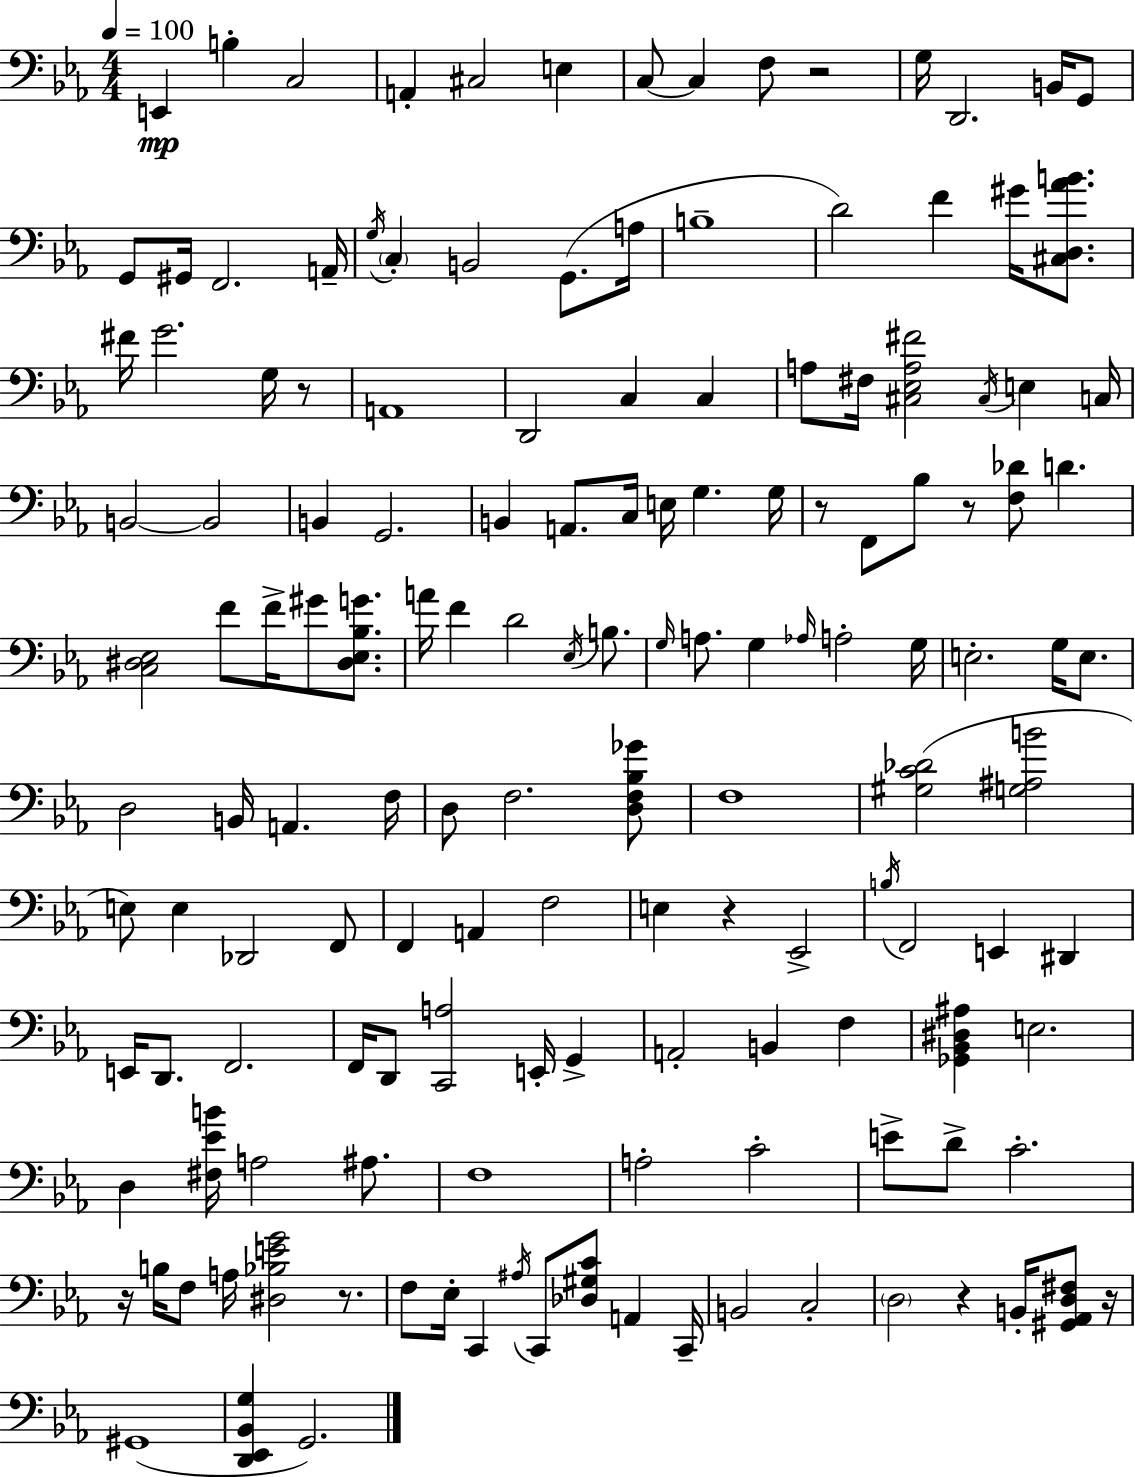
{
  \clef bass
  \numericTimeSignature
  \time 4/4
  \key c \minor
  \tempo 4 = 100
  e,4\mp b4-. c2 | a,4-. cis2 e4 | c8~ c4 f8 r2 | g16 d,2. b,16 g,8 | \break g,8 gis,16 f,2. a,16-- | \acciaccatura { g16 } \parenthesize c4-. b,2 g,8.( a16 | b1-- | d'2) f'4 gis'16 <cis d aes' b'>8. | \break fis'16 g'2. g16 r8 | a,1 | d,2 c4 c4 | a8 fis16 <cis ees a fis'>2 \acciaccatura { cis16 } e4 c16 | \break b,2~ b,2 | b,4 g,2. | b,4 a,8. c16 e16 g4. g16 | r8 f,8 bes8 r8 <f des'>8 d'4. | \break <c dis ees>2 f'8 f'16-> gis'8 <dis ees bes g'>8. | a'16 f'4 d'2 \acciaccatura { ees16 } b8. | \grace { g16 } a8. g4 \grace { aes16 } a2-. g16 | e2.-. g16 e8. | \break d2 b,16 a,4. f16 | d8 f2. <d f bes ges'>8 | f1 | <gis c' des'>2( <g ais b'>2 | \break e8) e4 des,2 f,8 | f,4 a,4 f2 | e4 r4 ees,2-> | \acciaccatura { b16 } f,2 e,4 dis,4 | \break e,16 d,8. f,2. | f,16 d,8 <c, a>2 e,16-. g,4-> | a,2-. b,4 f4 | <ges, bes, dis ais>4 e2. | \break d4 <fis ees' b'>16 a2 ais8. | f1 | a2-. c'2-. | e'8-> d'8-> c'2.-. | \break r16 b16 f8 a16 <dis bes e' g'>2 r8. | f8 ees16-. c,4 \acciaccatura { ais16 } c,8 <des gis c'>8 a,4 c,16-- | b,2 c2-. | \parenthesize d2 r4 b,16-. <gis, aes, d fis>8 r16 | \break gis,1( | <d, ees, bes, g>4 g,2.) | \bar "|."
}